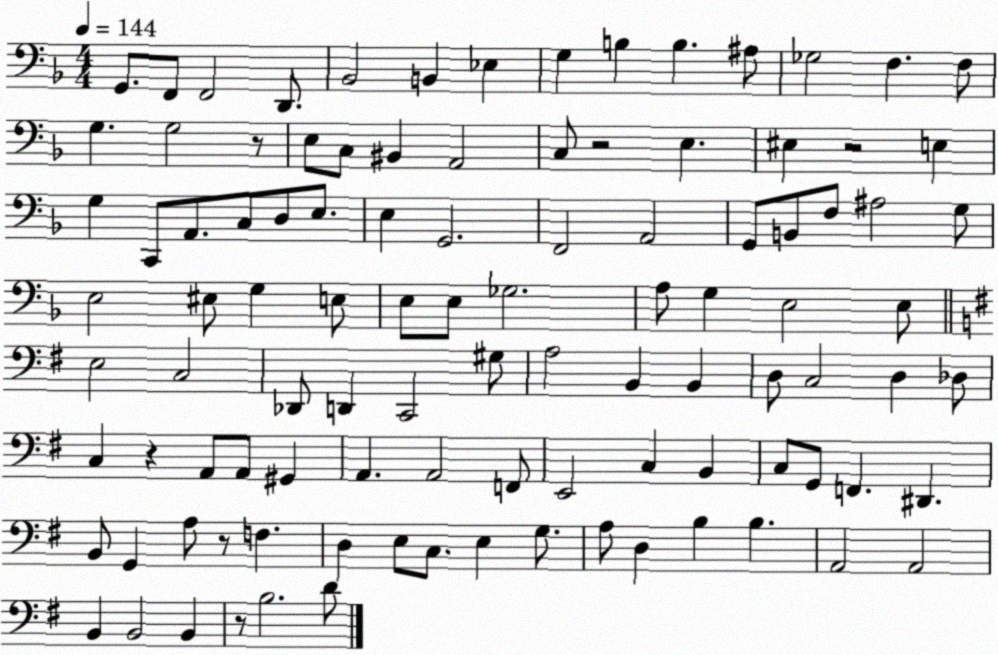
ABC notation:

X:1
T:
M:4/4
L:1/8
Q:1/4=144
K:F clef=bass
G,,3/2 F,, F,,4 D,,3/2 | B,,4 =B,,2 _E,2 | G,2 =B,2 =B,3 ^A, | _G,4 F,3 F, |
G,3 G,4 z | E, C, ^B,,2 A,,4 | C, z4 E,3 | ^E,2 z4 =E,2 |
G,2 C,, A,,3/2 C, D, E,3/2 | E,2 G,,6 | F,,4 A,,4 | G,, =B,, F, ^A,4 G, |
E,4 ^E, G,2 =E, | E, E, _G,6 | A, G,2 E,4 E, ||
K:G clef=bass
E,4 C,4 | _D,, =D,,2 C,,4 ^G, | A,4 B,,2 B,,2 | D, C,4 D,2 _D, |
C,2 z2 A,, A,, ^G,,2 | A,,3 A,,4 =F,, | E,,4 C,2 B,,2 | C, G,, =F,,3 ^D,,3 |
B,, G,,2 A, z =F,3 | D,2 E, C,3/2 E,2 G,3/2 | A, D,2 B,2 B,3 | A,,4 A,,4 |
B,,2 B,,4 B,,2 | z B,6 D |]